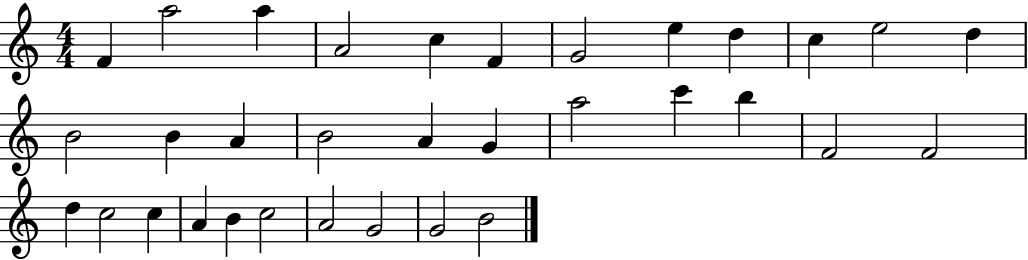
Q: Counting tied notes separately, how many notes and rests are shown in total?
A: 33